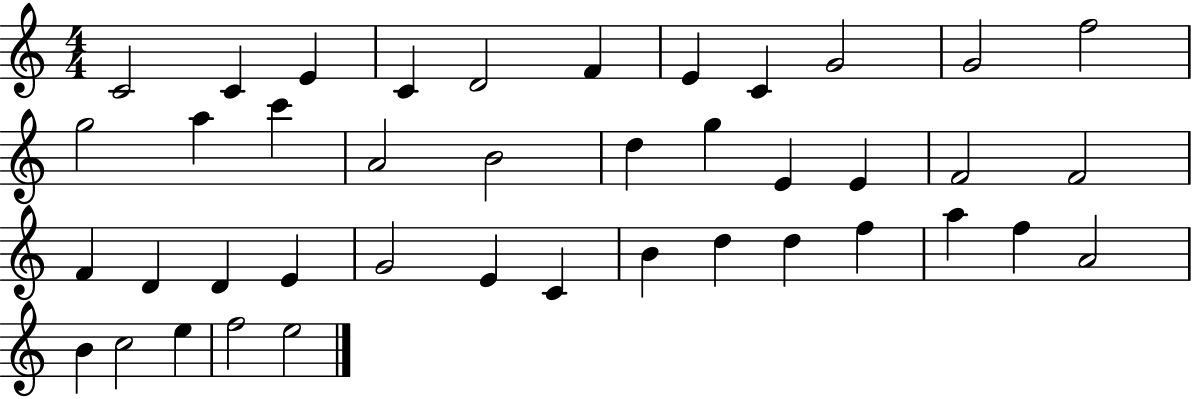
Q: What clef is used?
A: treble